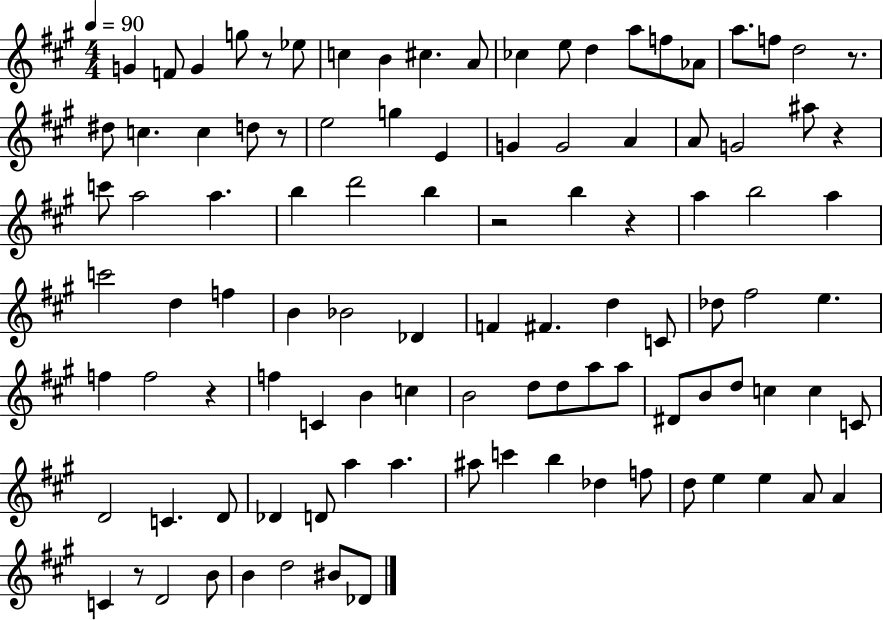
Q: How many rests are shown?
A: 8